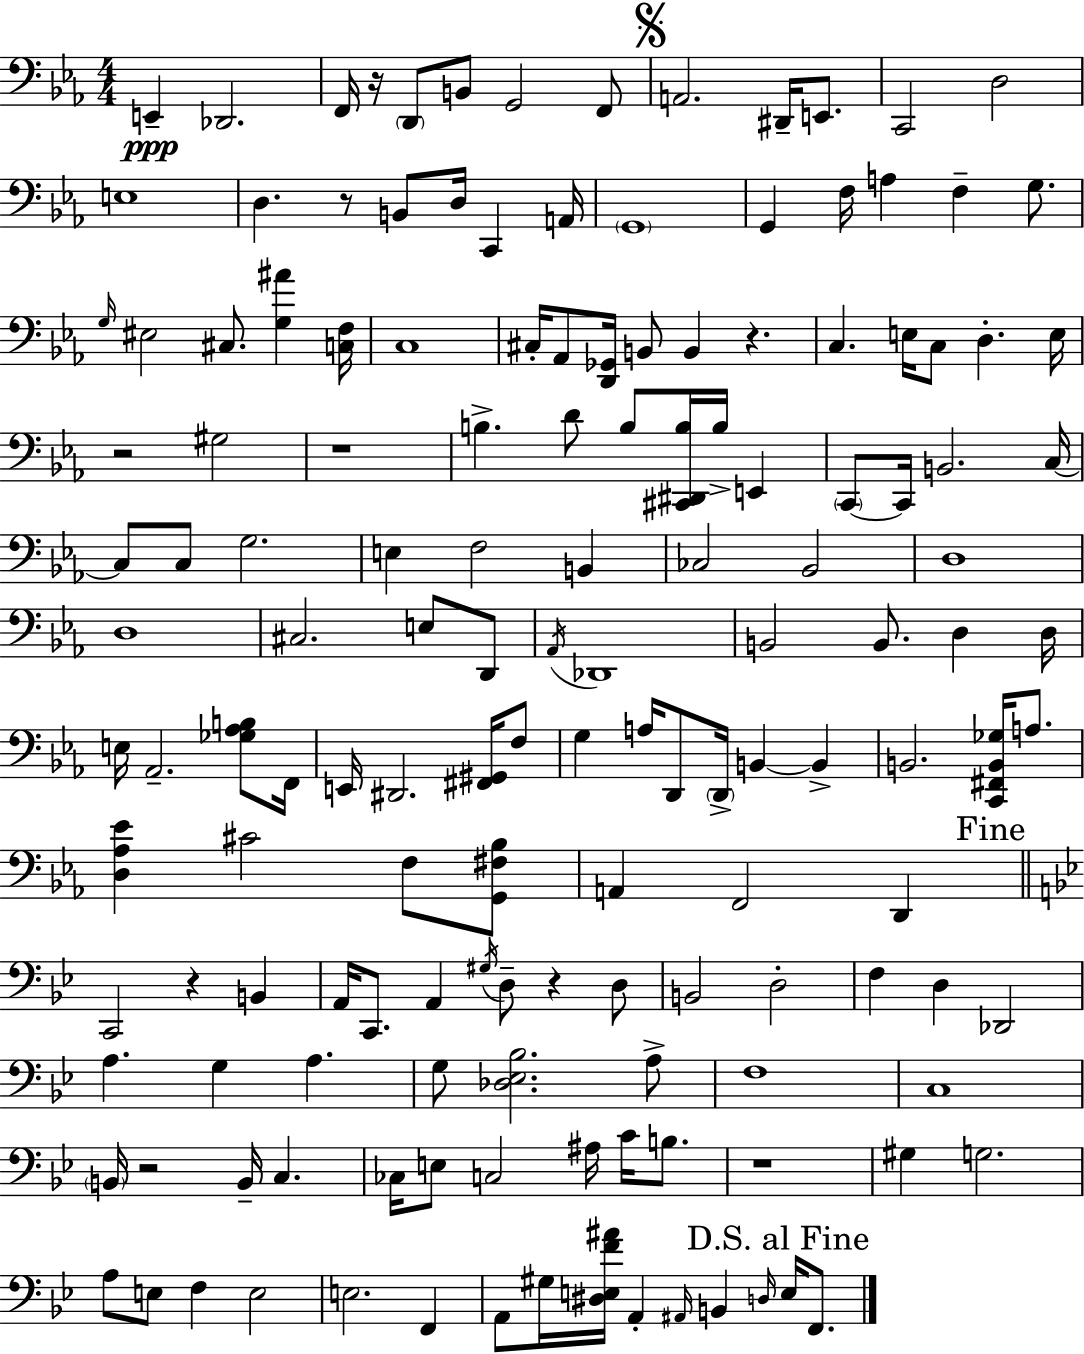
X:1
T:
M:4/4
L:1/8
K:Cm clef=bass
!ppp!!tenuto!=E,,2 _D,,6 | F,,/2 z/2 D,, =B,, G,,4 F,, !segno!| =A,,6 !tenuto!^D,,/2 =E,,3/2 | C,,4 D,4 |
=E,8 | D,3 z =B,, D,/2 C,,2 =A,,/2 | G,,8 | G,,2 F,/2 =A,2 !tenuto!F,2 G,3/2 |
{G,/2} ^E,4 ^C,3/2 [G,^A]2 [=C,F,]/2 | C,8 | .^C,/2 A,, [D,,_G,,]/2 =B,, =B,,2 z3 | C,3 =E,/2 C, .D,3 =E,/2 |
z4 ^G,4 | z8 | !accent!=B,3 D =B, [^C,,^D,,=B,]/2 !accent!=B,/2 =E,,2 | C,,- C,,/2 =B,,6 C,/2- |
C, C, G,6 | =E,2 F,4 =B,,2 | _C,4 B,,4 | D,8 |
D,8 | ^C,6 =E, D,, | {/A,,/2} _D,,8 | =B,,4 =B,,3/2 D,2 D,/2 |
=E,/2 !tenuto!A,,6 [_G,A,=B,] F,,/2 | =E,,/2 ^D,,6 [^F,,^G,,]/2 =F, | G,2 =A,/2 D,, !accent!D,,/2 =B,,2- !accent!=B,,2 | =B,,6 [C,,^F,,=B,,_G,]/2 =A,3/2 |
[D,A,E]2 ^C4 F, [G,,^F,B,] | =A,,2 F,,4 D,,2 "^Fine"||
K:Gm clef=bass
C,,4 z2 =B,,2 | A,,/2 C,,3/2 A,,2 {/^G,/2} !tenuto!D, z2 D, | =B,,4 .D,4 | F,2 D,2 _D,,4 |
A,3 G,2 A,3 | G, [_D,E,B,]6 !accent!A, | F,8 | C,8 |
=B,,/2 z4 !tenuto!=B,,/2 C,3 | _C,/2 =E, =C,4 ^A,/2 =C/2 =B,3/2 | z8 | ^G,2 =G,6 |
A, =E, F,2 =E,4 | =E,6 F,,2 | A,, ^G,/2 [^D,=E,F^A]/2 .=A,,2 {^A,,/2} =B,,2 {=D,/2} =E,/2 F,,3/2 "^D.S. al Fine"|]